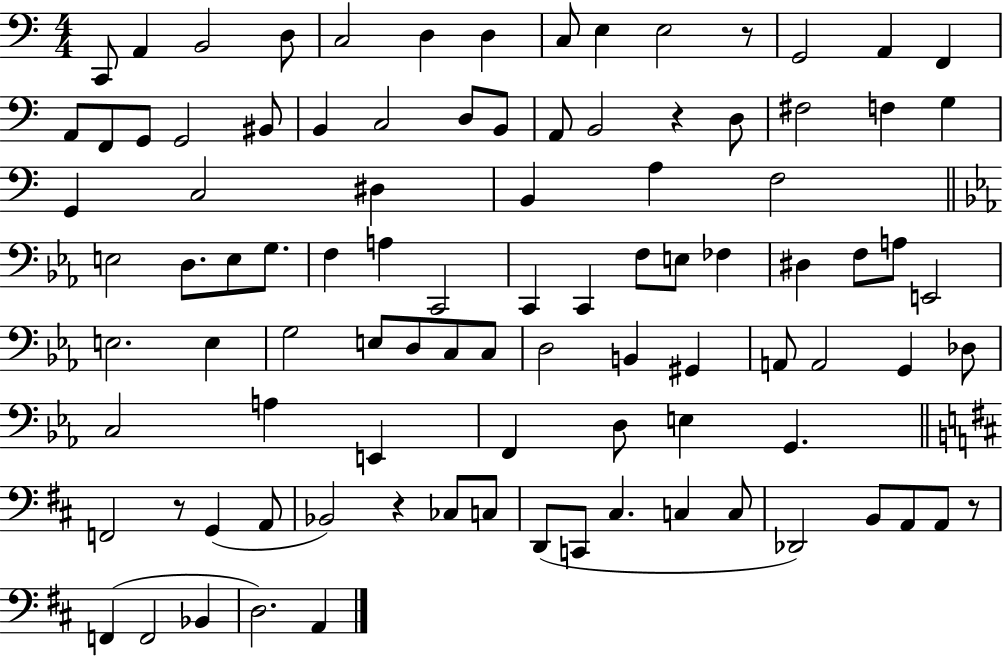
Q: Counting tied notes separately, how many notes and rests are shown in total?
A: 96